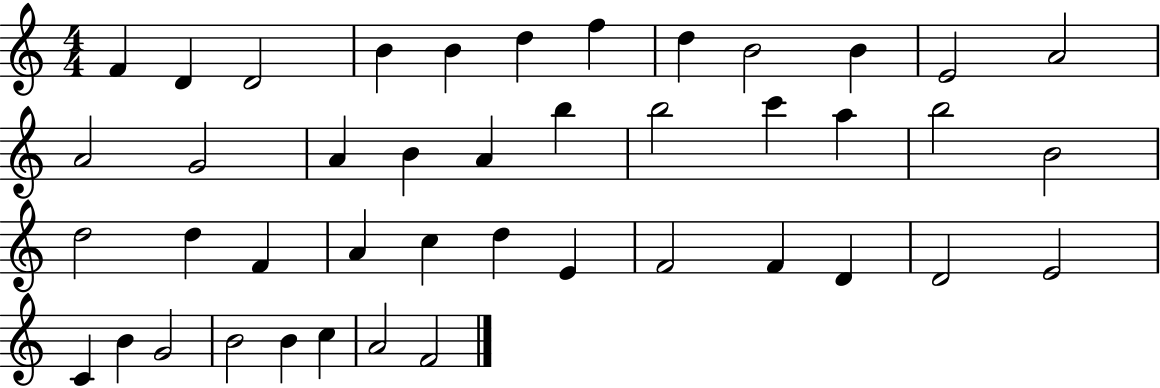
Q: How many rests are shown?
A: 0